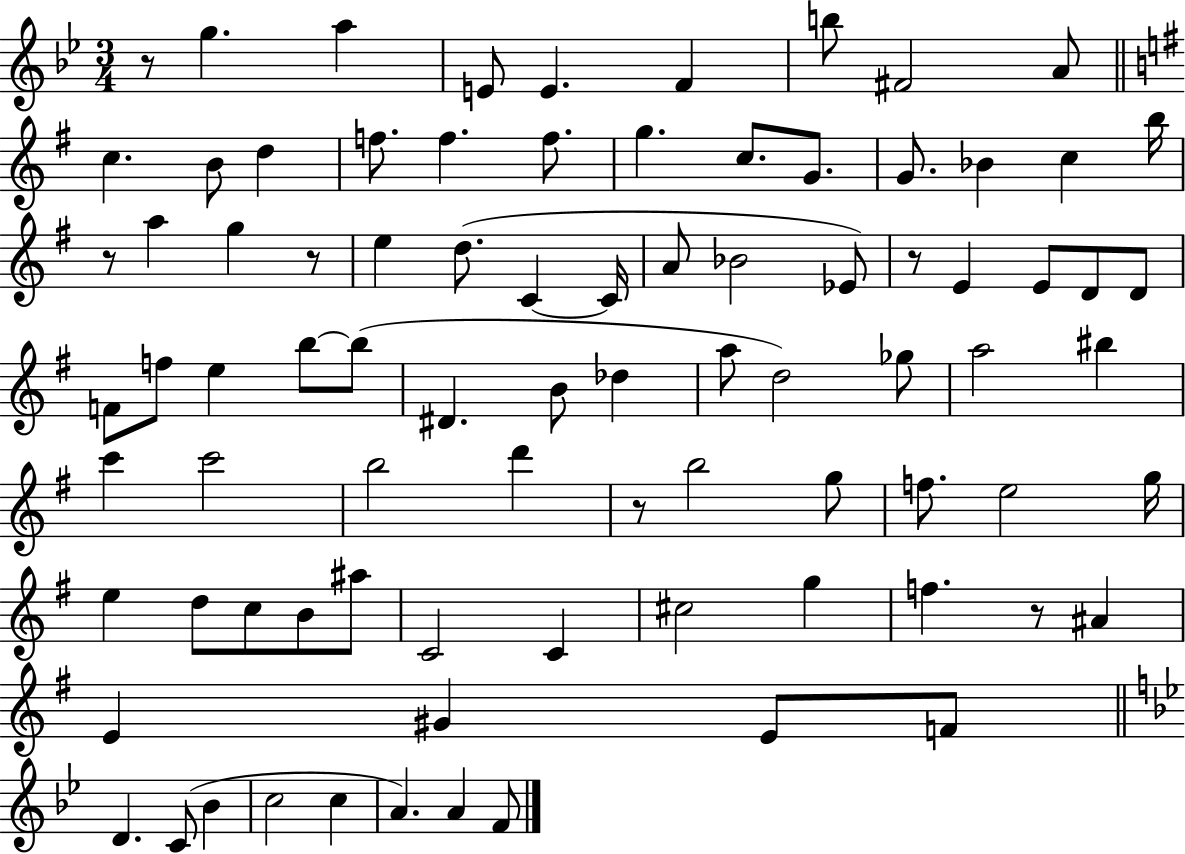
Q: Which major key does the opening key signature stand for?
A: Bb major